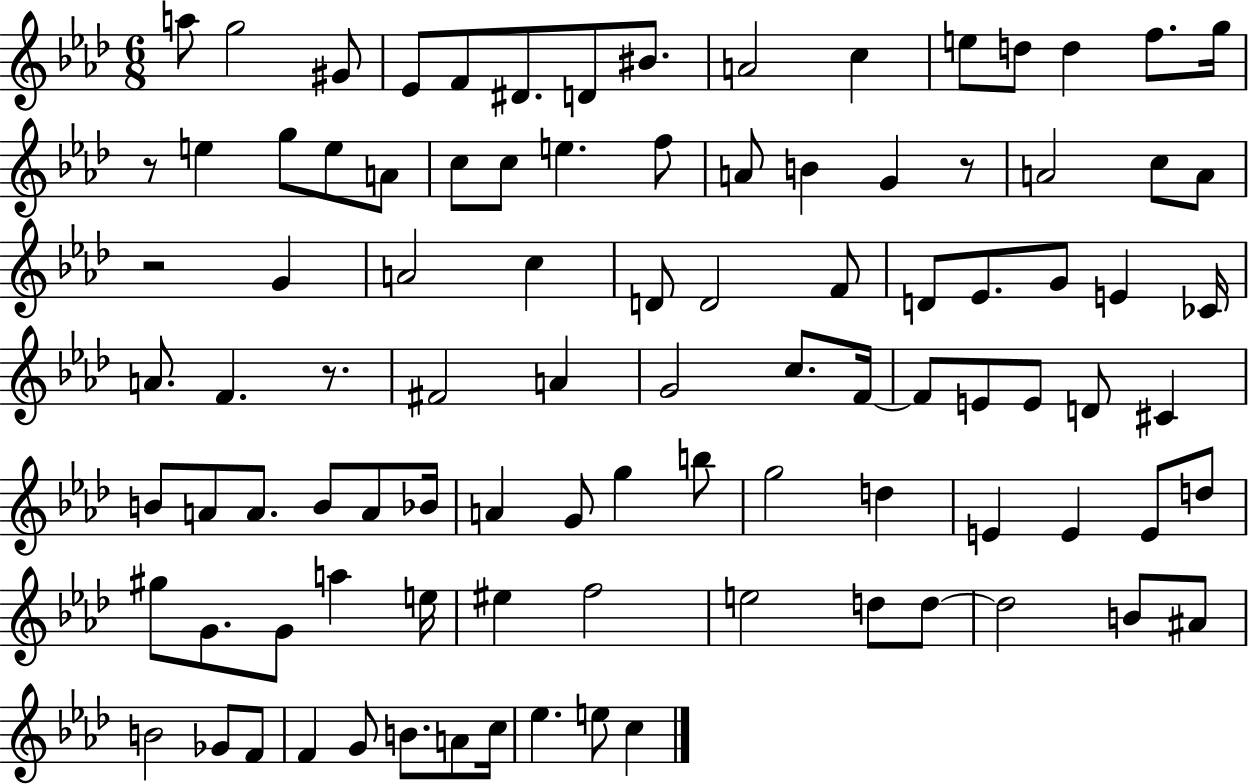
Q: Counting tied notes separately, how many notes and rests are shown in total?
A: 96